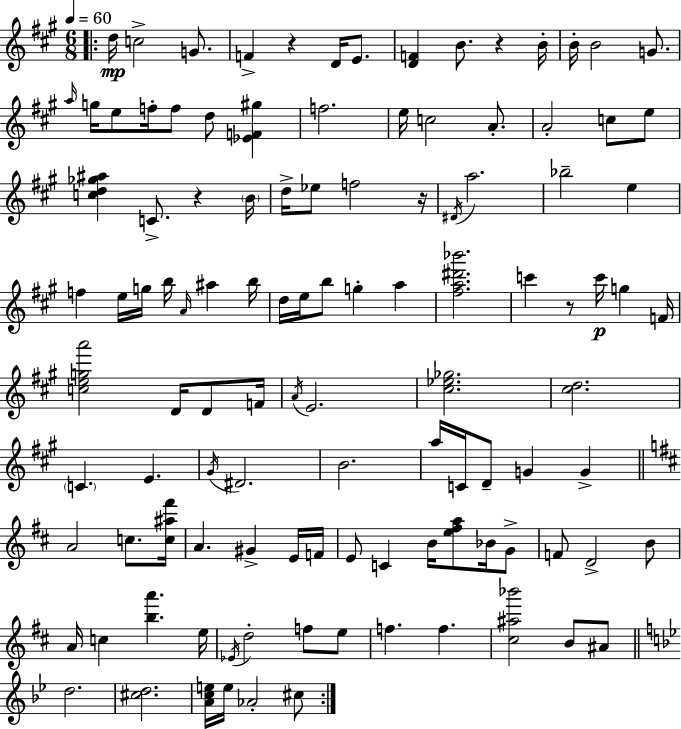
{
  \clef treble
  \numericTimeSignature
  \time 6/8
  \key a \major
  \tempo 4 = 60
  \repeat volta 2 { \bar ".|:" d''16\mp c''2-> g'8. | f'4-> r4 d'16 e'8. | <d' f'>4 b'8. r4 b'16-. | b'16-. b'2 g'8. | \break \grace { a''16 } g''16 e''8 f''16-. f''8 d''8 <ees' f' gis''>4 | f''2. | e''16 c''2 a'8.-. | a'2-. c''8 e''8 | \break <c'' d'' ges'' ais''>4 c'8.-> r4 \parenthesize b'16 | d''16-> ees''8 f''2 r16 | \acciaccatura { dis'16 } a''2. | bes''2-- e''4 | \break f''4 e''16 g''16 b''16 \grace { a'16 } ais''4 b''16 | d''16 e''16 b''8 g''4-. a''4 | <fis'' a'' dis''' bes'''>2. | c'''4 r8 c'''16\p g''4 f'16 | \break <c'' e'' g'' a'''>2 d'16 d'8 f'16 | \acciaccatura { a'16 } e'2. | <cis'' ees'' ges''>2. | <cis'' d''>2. | \break \parenthesize c'4. e'4. | \acciaccatura { gis'16 } dis'2. | b'2. | a''16 c'16 d'8-- g'4 g'4-> | \break \bar "||" \break \key d \major a'2 c''8. <c'' ais'' fis'''>16 | a'4. gis'4-> e'16 f'16 | e'8 c'4 b'16 <e'' fis'' a''>8 bes'16 g'8-> | f'8 d'2-> b'8 | \break a'16 c''4 <b'' a'''>4. e''16 | \acciaccatura { ees'16 } d''2-. f''8 e''8 | f''4. f''4. | <cis'' ais'' bes'''>2 b'8 ais'8 | \break \bar "||" \break \key g \minor d''2. | <cis'' d''>2. | <a' c'' e''>16 e''16 aes'2-. cis''8 | }
}